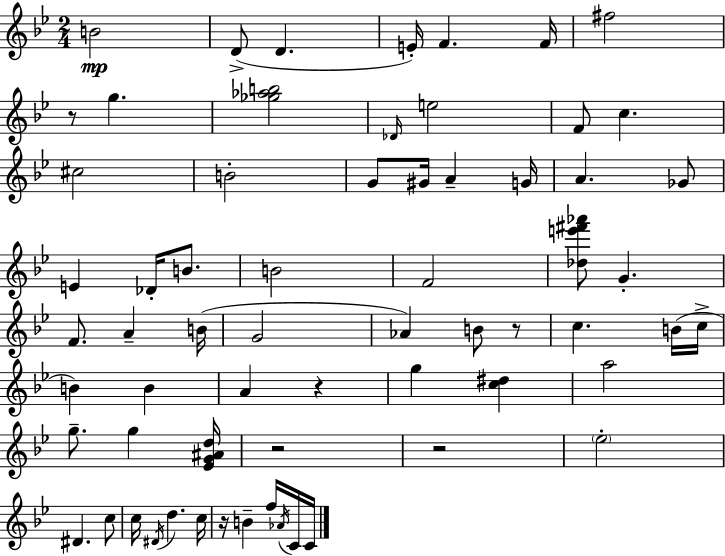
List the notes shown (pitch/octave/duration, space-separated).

B4/h D4/e D4/q. E4/s F4/q. F4/s F#5/h R/e G5/q. [Gb5,Ab5,B5]/h {Db4/s} E5/h F4/e C5/q. C#5/h B4/h G4/e G#4/s A4/q G4/s A4/q. Gb4/e E4/q Db4/s B4/e. B4/h F4/h [Db5,E6,F#6,Ab6]/e G4/q. F4/e. A4/q B4/s G4/h Ab4/q B4/e R/e C5/q. B4/s C5/s B4/q B4/q A4/q R/q G5/q [C5,D#5]/q A5/h G5/e. G5/q [Eb4,G4,A#4,D5]/s R/h R/h Eb5/h D#4/q. C5/e C5/s {D#4/s} D5/q. C5/s R/s B4/q F5/s {Ab4/s} C4/s C4/s